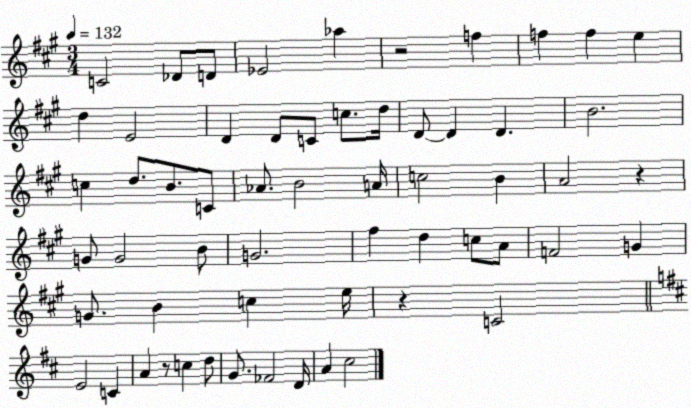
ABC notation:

X:1
T:
M:3/4
L:1/8
Q:1/4=132
K:A
=C4 _D =D | _E4 _a2 | z4 =f2 | =f2 =f2 e2 |
d2 E4 | D2 D =C =c3/2 d/2 | D- D2 D3 | B6 |
=c2 d3/2 B3/2 =C | _A3/2 B4 =A/2 | =c4 B2 | A4 z2 |
=G =G4 B | =G6 | f2 d2 =c A | =F4 =G2 |
=G3/2 B2 =c2 e/2 | z2 =C4 ||
K:Bm
E4 =C2 | A2 z =c2 d | G3/2 _F4 D/2 | A2 c4 |]